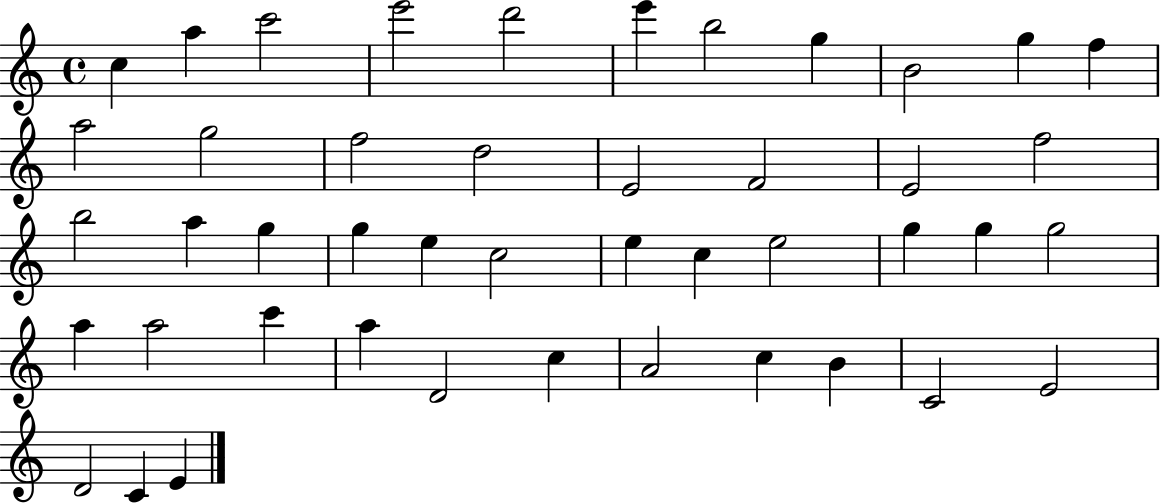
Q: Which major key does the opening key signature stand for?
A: C major